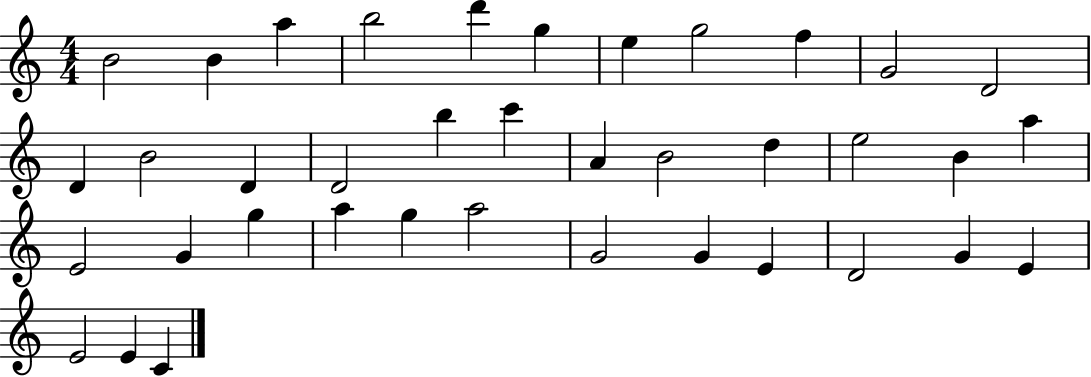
B4/h B4/q A5/q B5/h D6/q G5/q E5/q G5/h F5/q G4/h D4/h D4/q B4/h D4/q D4/h B5/q C6/q A4/q B4/h D5/q E5/h B4/q A5/q E4/h G4/q G5/q A5/q G5/q A5/h G4/h G4/q E4/q D4/h G4/q E4/q E4/h E4/q C4/q